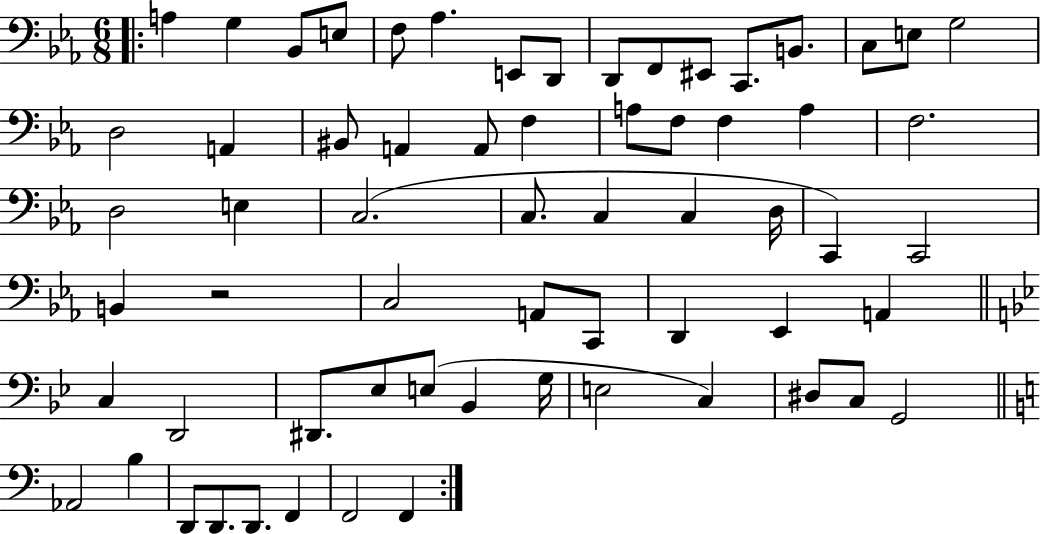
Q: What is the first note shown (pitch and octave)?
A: A3